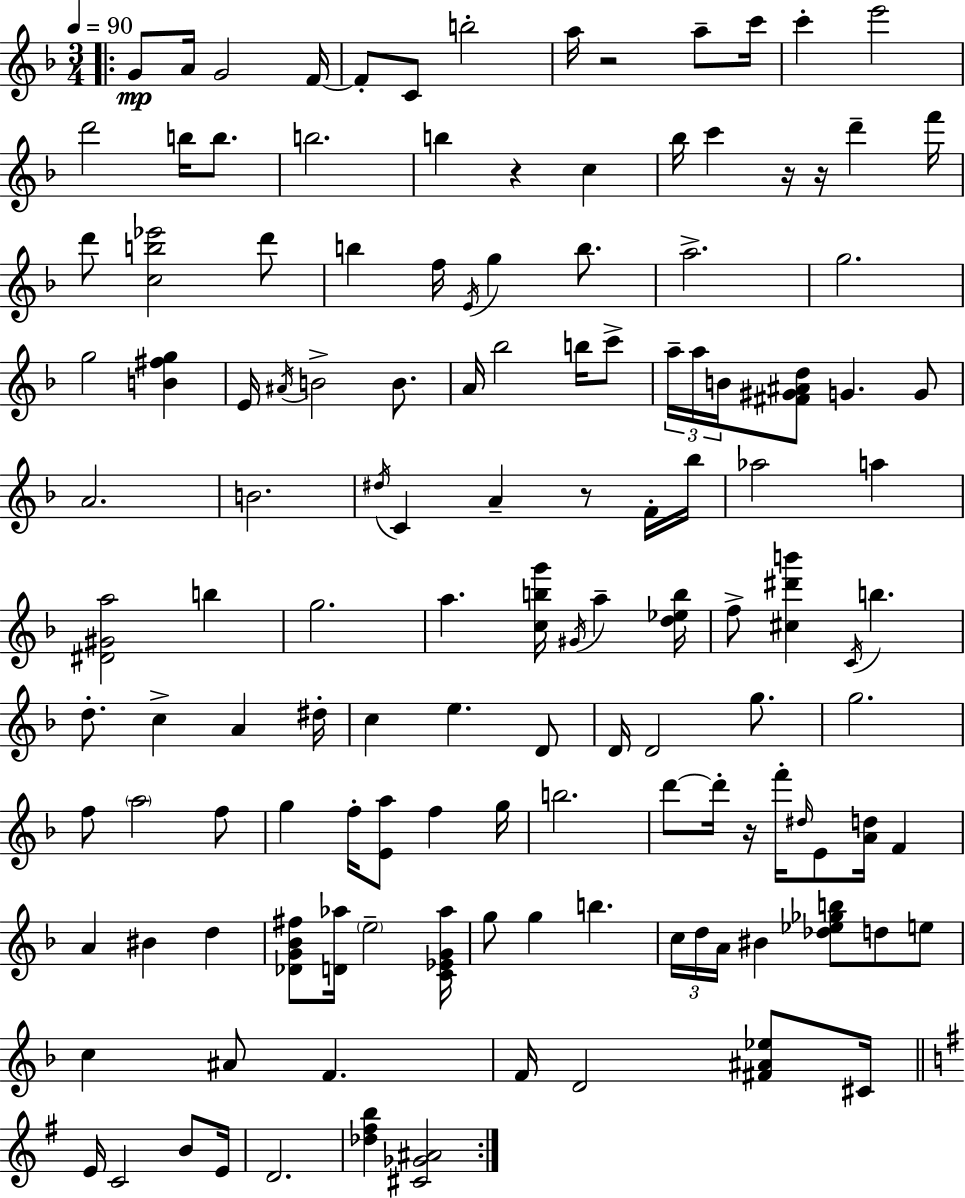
G4/e A4/s G4/h F4/s F4/e C4/e B5/h A5/s R/h A5/e C6/s C6/q E6/h D6/h B5/s B5/e. B5/h. B5/q R/q C5/q Bb5/s C6/q R/s R/s D6/q F6/s D6/e [C5,B5,Eb6]/h D6/e B5/q F5/s {E4/s} G5/q B5/e. A5/h. G5/h. G5/h [B4,F#5,G5]/q E4/s {A#4/s} B4/h B4/e. A4/s Bb5/h B5/s C6/e 3(A5/s A5/s B4/s) [F#4,G#4,A#4,D5]/e G4/q. G4/e A4/h. B4/h. {D#5/s} C4/q A4/q R/e F4/s Bb5/s Ab5/h A5/q [D#4,G#4,A5]/h B5/q G5/h. A5/q. [C5,B5,G6]/s {G#4/s} A5/q [D5,Eb5,B5]/s F5/e [C#5,D#6,B6]/q {C4/s} B5/q. D5/e. C5/q A4/q D#5/s C5/q E5/q. D4/e D4/s D4/h G5/e. G5/h. F5/e A5/h F5/e G5/q F5/s [E4,A5]/e F5/q G5/s B5/h. D6/e D6/s R/s F6/s {D#5/s} E4/e [A4,D5]/s F4/q A4/q B#4/q D5/q [Db4,G4,Bb4,F#5]/e [D4,Ab5]/s E5/h [C4,Eb4,G4,Ab5]/s G5/e G5/q B5/q. 3(C5/s D5/s A4/s) B#4/q [Db5,Eb5,Gb5,B5]/e D5/e E5/e C5/q A#4/e F4/q. F4/s D4/h [F#4,A#4,Eb5]/e C#4/s E4/s C4/h B4/e E4/s D4/h. [Db5,F#5,B5]/q [C#4,Gb4,A#4]/h